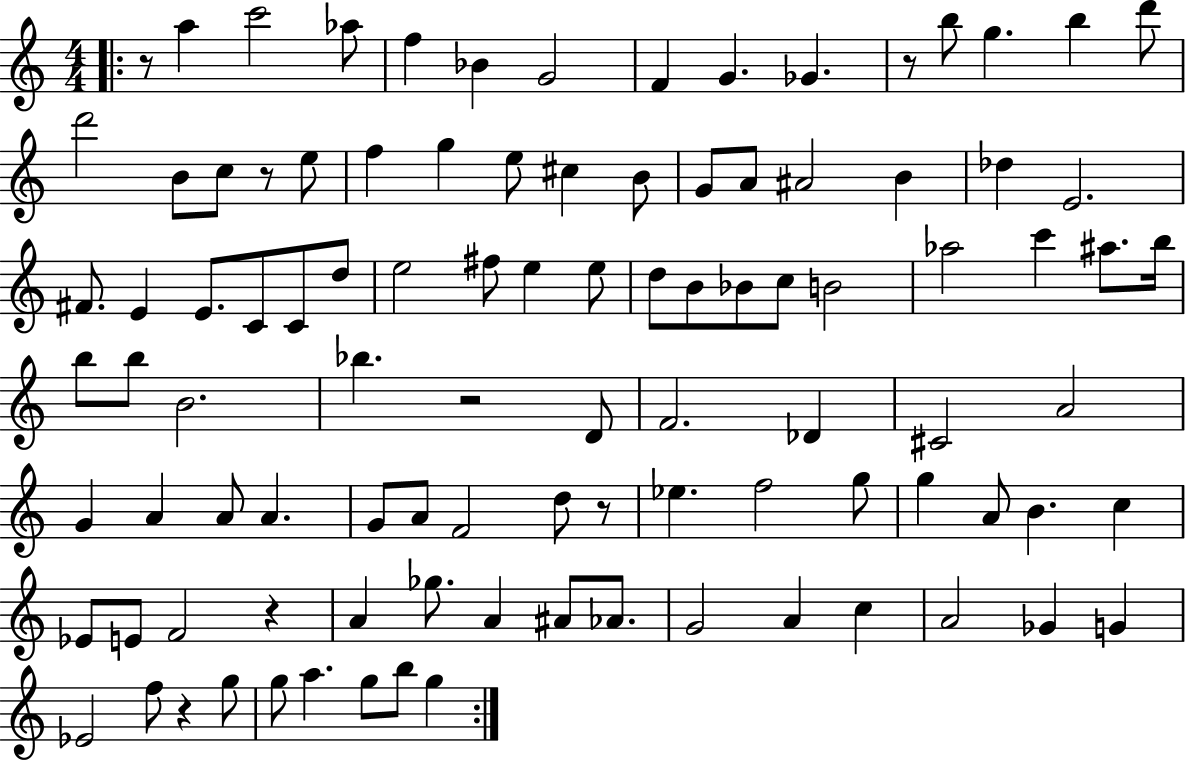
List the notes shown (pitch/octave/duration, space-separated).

R/e A5/q C6/h Ab5/e F5/q Bb4/q G4/h F4/q G4/q. Gb4/q. R/e B5/e G5/q. B5/q D6/e D6/h B4/e C5/e R/e E5/e F5/q G5/q E5/e C#5/q B4/e G4/e A4/e A#4/h B4/q Db5/q E4/h. F#4/e. E4/q E4/e. C4/e C4/e D5/e E5/h F#5/e E5/q E5/e D5/e B4/e Bb4/e C5/e B4/h Ab5/h C6/q A#5/e. B5/s B5/e B5/e B4/h. Bb5/q. R/h D4/e F4/h. Db4/q C#4/h A4/h G4/q A4/q A4/e A4/q. G4/e A4/e F4/h D5/e R/e Eb5/q. F5/h G5/e G5/q A4/e B4/q. C5/q Eb4/e E4/e F4/h R/q A4/q Gb5/e. A4/q A#4/e Ab4/e. G4/h A4/q C5/q A4/h Gb4/q G4/q Eb4/h F5/e R/q G5/e G5/e A5/q. G5/e B5/e G5/q